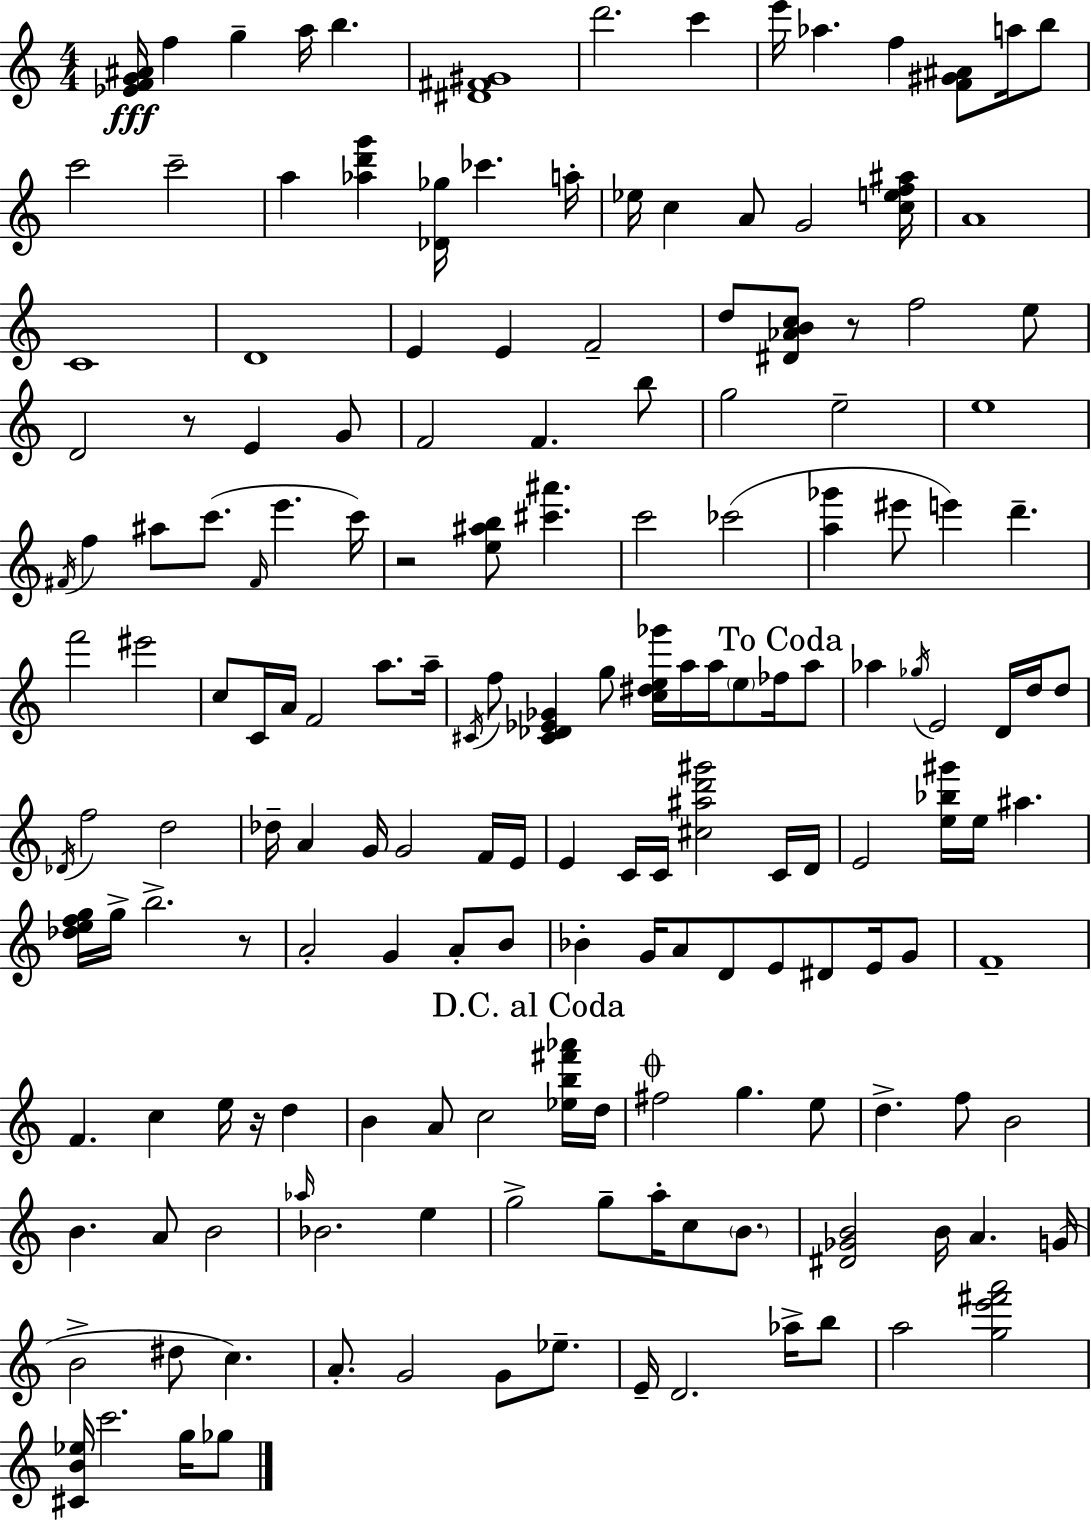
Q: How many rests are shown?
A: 5